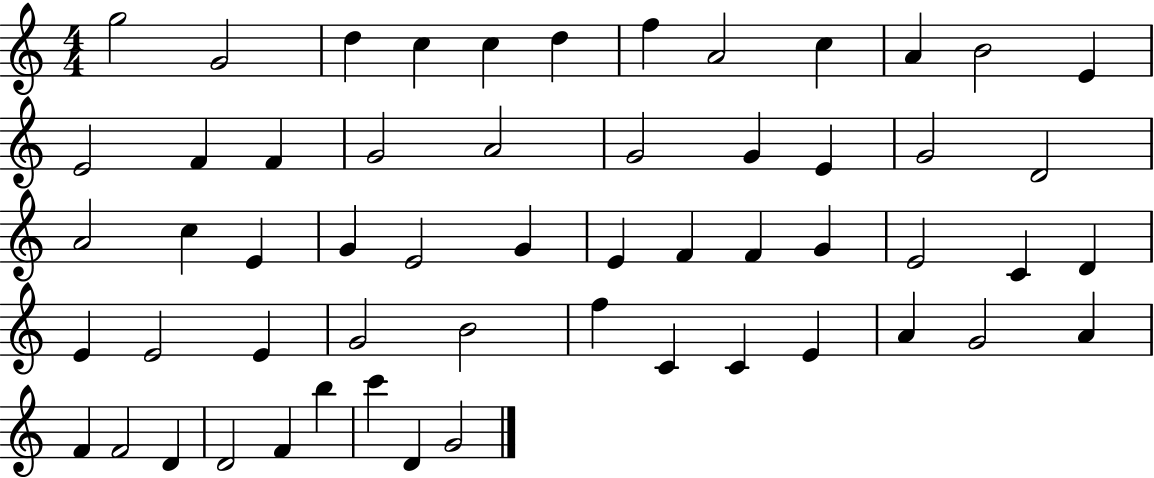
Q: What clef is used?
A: treble